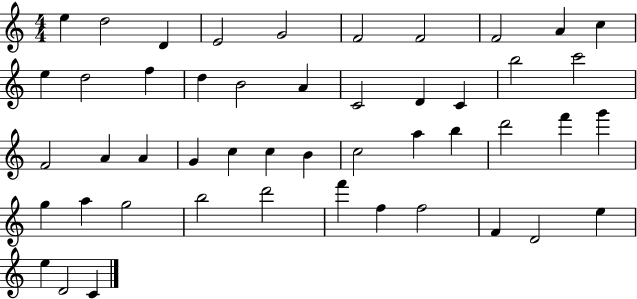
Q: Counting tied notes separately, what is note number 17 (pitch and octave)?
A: C4